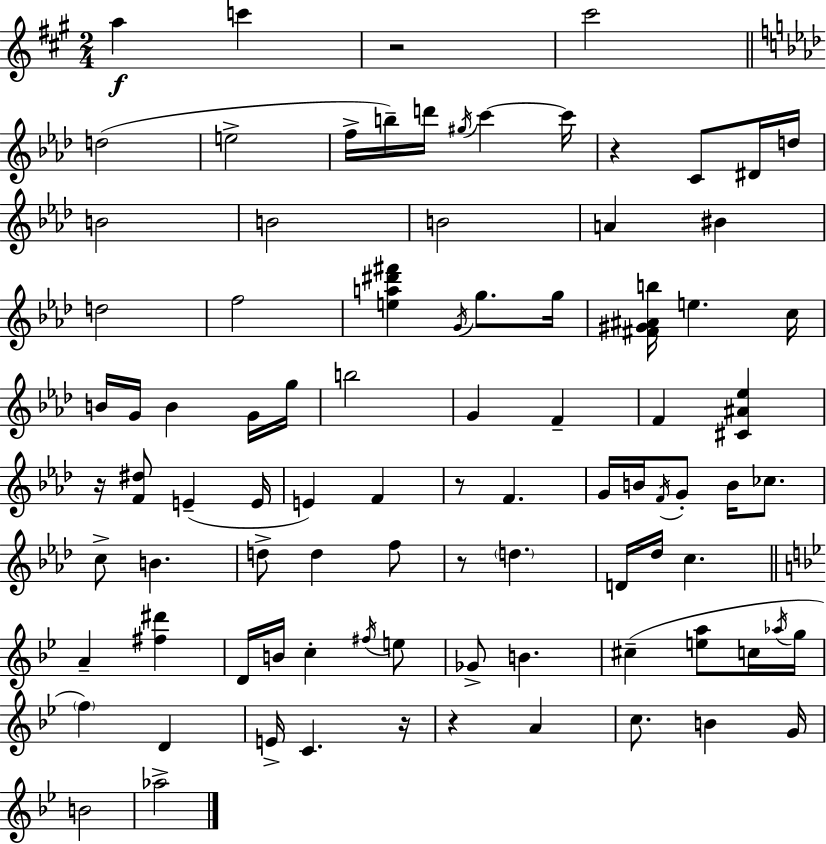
A5/q C6/q R/h C#6/h D5/h E5/h F5/s B5/s D6/s {G#5/s} C6/q C6/s R/q C4/e D#4/s D5/s B4/h B4/h B4/h A4/q B#4/q D5/h F5/h [E5,A5,D#6,F#6]/q {G4/s} G5/e. G5/s [F#4,G#4,A#4,B5]/s E5/q. C5/s B4/s G4/s B4/q G4/s G5/s B5/h G4/q F4/q F4/q [C#4,A#4,Eb5]/q R/s [F4,D#5]/e E4/q E4/s E4/q F4/q R/e F4/q. G4/s B4/s {F4/s} G4/e B4/s Cb5/e. C5/e B4/q. D5/e D5/q F5/e R/e D5/q. D4/s Db5/s C5/q. A4/q [F#5,D#6]/q D4/s B4/s C5/q {F#5/s} E5/e Gb4/e B4/q. C#5/q [E5,A5]/e C5/s {Ab5/s} G5/s F5/q D4/q E4/s C4/q. R/s R/q A4/q C5/e. B4/q G4/s B4/h Ab5/h